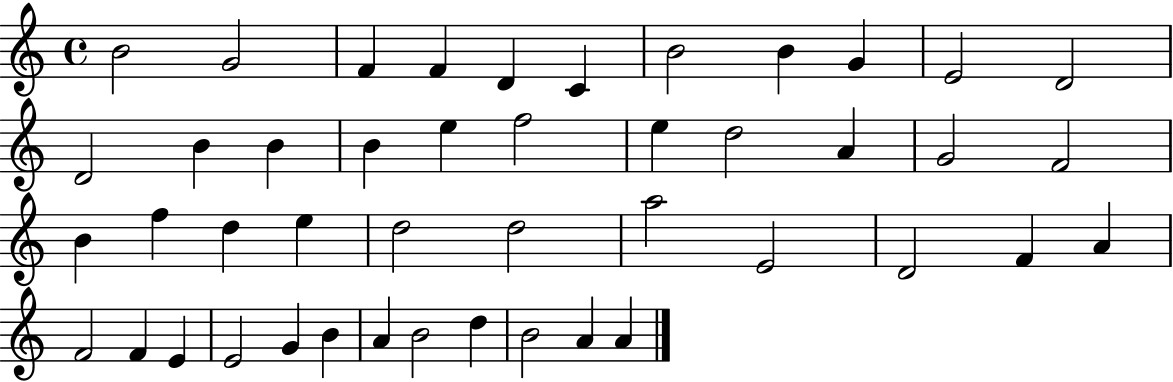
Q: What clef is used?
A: treble